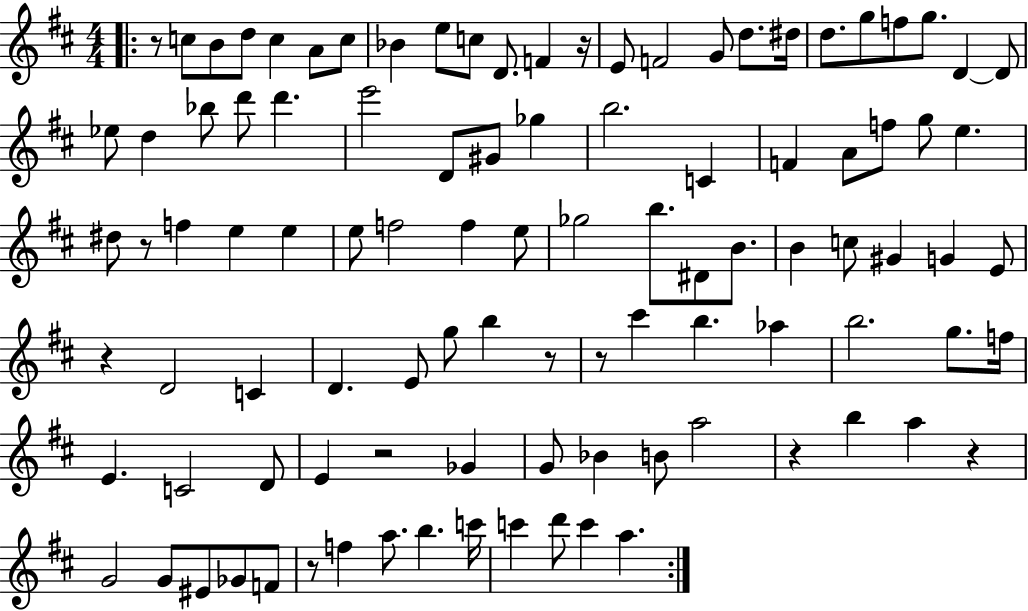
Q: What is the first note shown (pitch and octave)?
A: C5